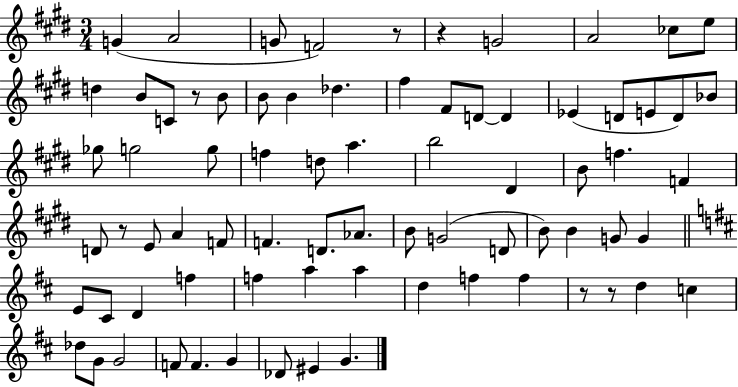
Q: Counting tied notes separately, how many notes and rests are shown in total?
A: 76